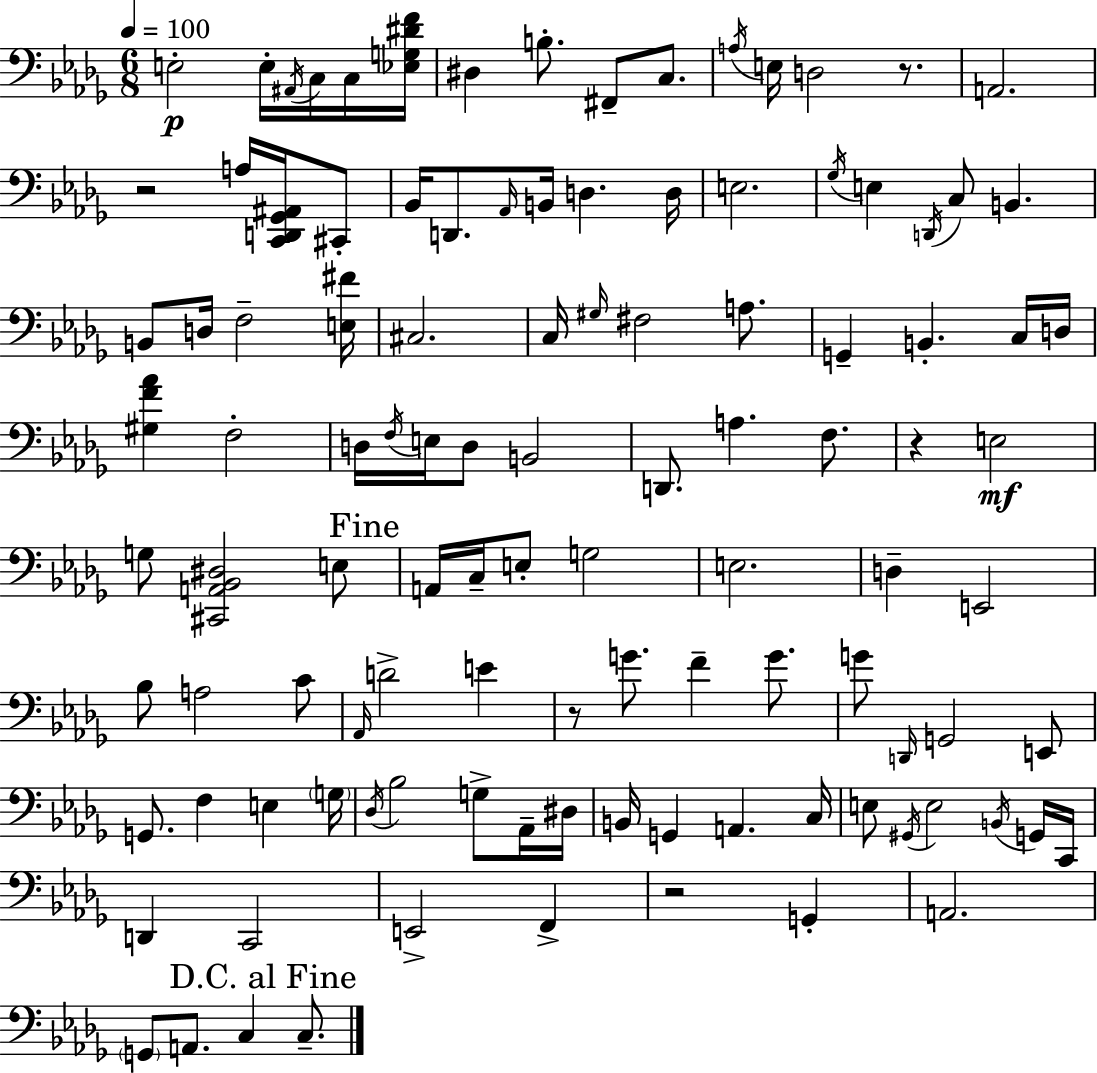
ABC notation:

X:1
T:
M:6/8
L:1/8
Q:1/4=100
K:Bbm clef=bass
!p!.=E,4 .=E,/2 {/^A,,/2} C,/2 C,/2 [_E,=G,^DF]/2 | ^D,2 .=B,3/2 !tenuto!^F,, C,3/2 | {/=A,/2} =E,/2 =D,4 z3/2 | =A,,6 |
z4 =A,/2 [C,,=D,,G,,^A,,]/2 .^C,, | B,,/2 =D,,3/2 {A,,/2} =B,,/2 =D,3 =D,/2 | =E,6 | {/G,/2} =E,2 {/=D,,/2} C, =B,,3 |
=B,, =D,/2 !tenuto!F,4 [=E,^F]/2 | ^C,6 | C,/2 {^G,/2} ^F,4 =A,3/2 | !tenuto!=G,,2 .=B,,3 C,/2 =D,/2 |
[^G,FA]2 .F,4 | =D,/2 {/F,/2} =E,/2 =D, =B,,4 | =D,,3/2 =A,3 F,3/2 | z2 !mf!=E,4 |
=G, [^C,,=A,,B,,^D,]4 =E, "^Fine"| =A,,/2 !tenuto!C,/2 .=E, =G,4 | =E,6 | !tenuto!=D,2 =E,,4 |
B, =A,4 C | {A,,/2} !accent!=D4 =E2 | z =G3/2 !tenuto!F2 =G3/2 | =G {=D,,/2} =G,,4 =E,, |
=G,,3/2 F,2 =E,2 =G,/2 | {/D,/2} B,4 !accent!=G, !tenuto!A,,/2 ^D,/2 | =B,,/2 =G,,2 =A,,3 C,/2 | =E, {/^G,,/2} =E,4 {/=B,,/2} =G,,/2 C,,/2 |
=D,,2 C,,4 | !accent!=E,,4 !accent!F,,2 | z4 .=G,,2 | =A,,6 |
=G,, =A,,3/2 C,2 !tenuto!C,3/2 "^D.C. al Fine"|]